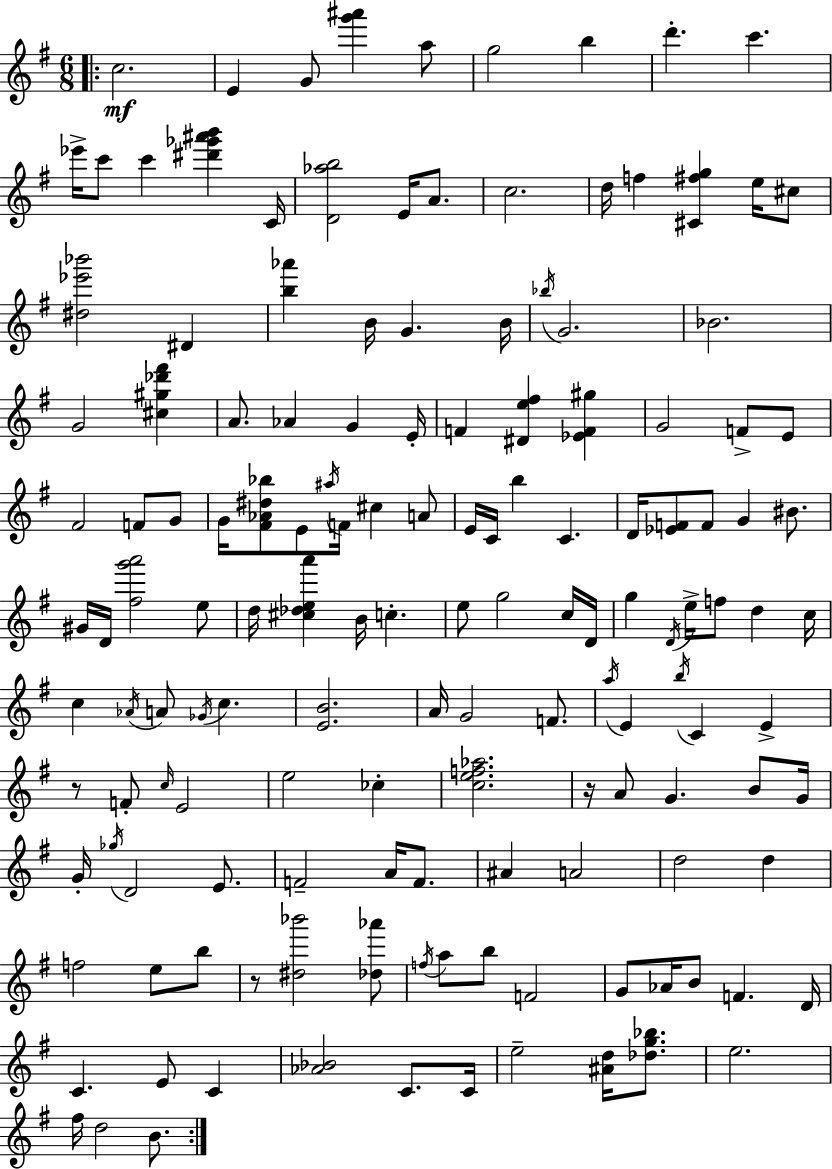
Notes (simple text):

C5/h. E4/q G4/e [G6,A#6]/q A5/e G5/h B5/q D6/q. C6/q. Eb6/s C6/e C6/q [D#6,Gb6,A#6,B6]/q C4/s [D4,Ab5,B5]/h E4/s A4/e. C5/h. D5/s F5/q [C#4,F#5,G5]/q E5/s C#5/e [D#5,Eb6,Bb6]/h D#4/q [B5,Ab6]/q B4/s G4/q. B4/s {Bb5/s} G4/h. Bb4/h. G4/h [C#5,G#5,Db6,F#6]/q A4/e. Ab4/q G4/q E4/s F4/q [D#4,E5,F#5]/q [Eb4,F4,G#5]/q G4/h F4/e E4/e F#4/h F4/e G4/e G4/s [F#4,Ab4,D#5,Bb5]/e E4/e {A#5/s} F4/s C#5/q A4/e E4/s C4/s B5/q C4/q. D4/s [Eb4,F4]/e F4/e G4/q B#4/e. G#4/s D4/s [F#5,G6,A6]/h E5/e D5/s [C#5,Db5,E5,A6]/q B4/s C5/q. E5/e G5/h C5/s D4/s G5/q {D4/s} E5/s F5/e D5/q C5/s C5/q {Ab4/s} A4/e {Gb4/s} C5/q. [E4,B4]/h. A4/s G4/h F4/e. {A5/s} E4/q {B5/s} C4/q E4/q R/e F4/e {C5/s} E4/h E5/h Cb5/q [C5,E5,F5,Ab5]/h. R/s A4/e G4/q. B4/e G4/s G4/s {Gb5/s} D4/h E4/e. F4/h A4/s F4/e. A#4/q A4/h D5/h D5/q F5/h E5/e B5/e R/e [D#5,Bb6]/h [Db5,Ab6]/e {F5/s} A5/e B5/e F4/h G4/e Ab4/s B4/e F4/q. D4/s C4/q. E4/e C4/q [Ab4,Bb4]/h C4/e. C4/s E5/h [A#4,D5]/s [Db5,G5,Bb5]/e. E5/h. F#5/s D5/h B4/e.